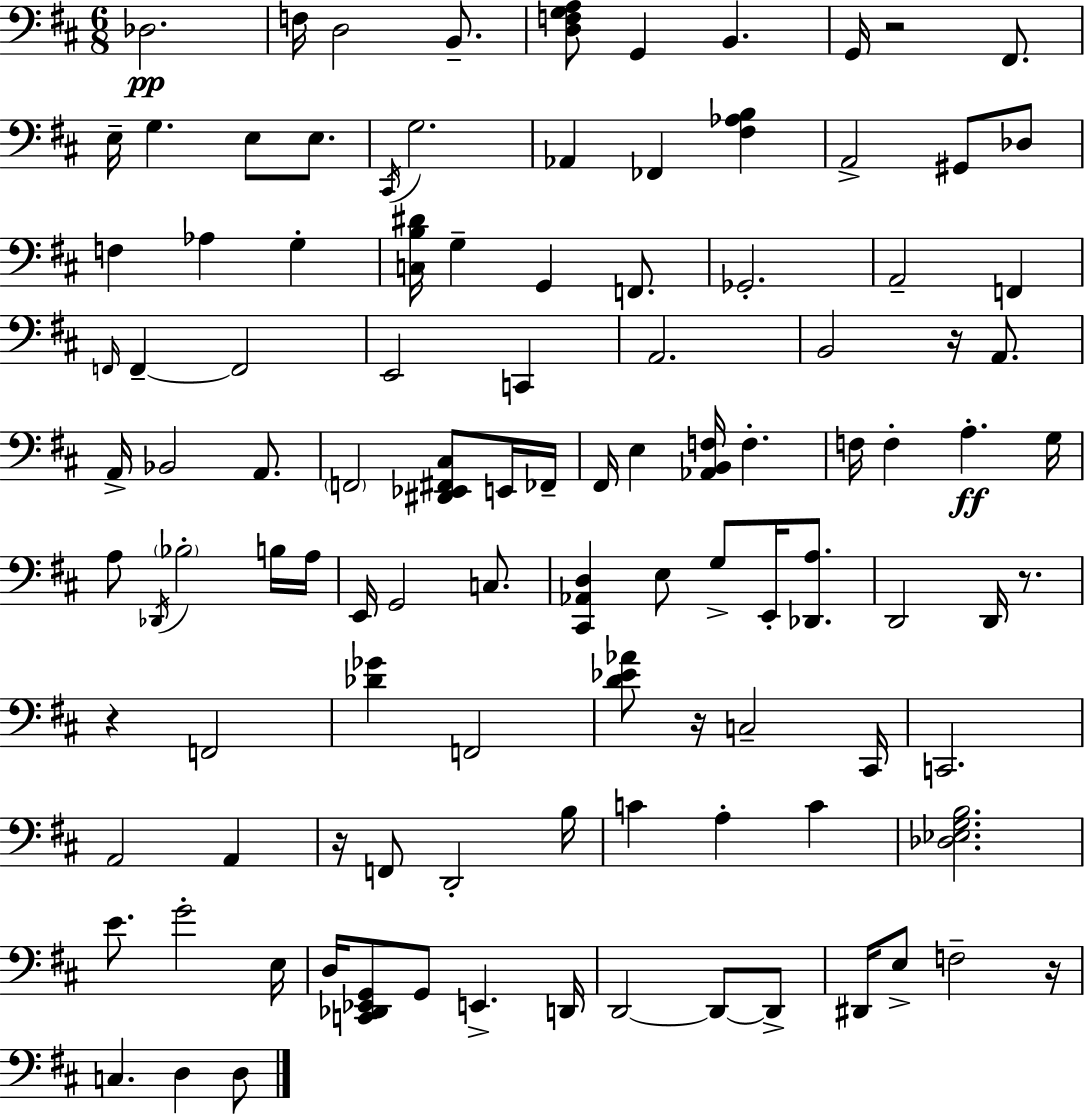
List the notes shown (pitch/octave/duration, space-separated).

Db3/h. F3/s D3/h B2/e. [D3,F3,G3,A3]/e G2/q B2/q. G2/s R/h F#2/e. E3/s G3/q. E3/e E3/e. {C#2/s} G3/h. Ab2/q Fb2/q [F#3,Ab3,B3]/q A2/h G#2/e Db3/e F3/q Ab3/q G3/q [C3,B3,D#4]/s G3/q G2/q F2/e. Gb2/h. A2/h F2/q {F2/s} F2/q F2/h E2/h C2/q A2/h. B2/h R/s A2/e. A2/s Bb2/h A2/e. F2/h [D#2,Eb2,F#2,C#3]/e E2/s Fb2/s F#2/s E3/q [Ab2,B2,F3]/s F3/q. F3/s F3/q A3/q. G3/s A3/e {Db2/s} Bb3/h B3/s A3/s E2/s G2/h C3/e. [C#2,Ab2,D3]/q E3/e G3/e E2/s [Db2,A3]/e. D2/h D2/s R/e. R/q F2/h [Db4,Gb4]/q F2/h [D4,Eb4,Ab4]/e R/s C3/h C#2/s C2/h. A2/h A2/q R/s F2/e D2/h B3/s C4/q A3/q C4/q [Db3,Eb3,G3,B3]/h. E4/e. G4/h E3/s D3/s [C2,Db2,Eb2,G2]/e G2/e E2/q. D2/s D2/h D2/e D2/e D#2/s E3/e F3/h R/s C3/q. D3/q D3/e